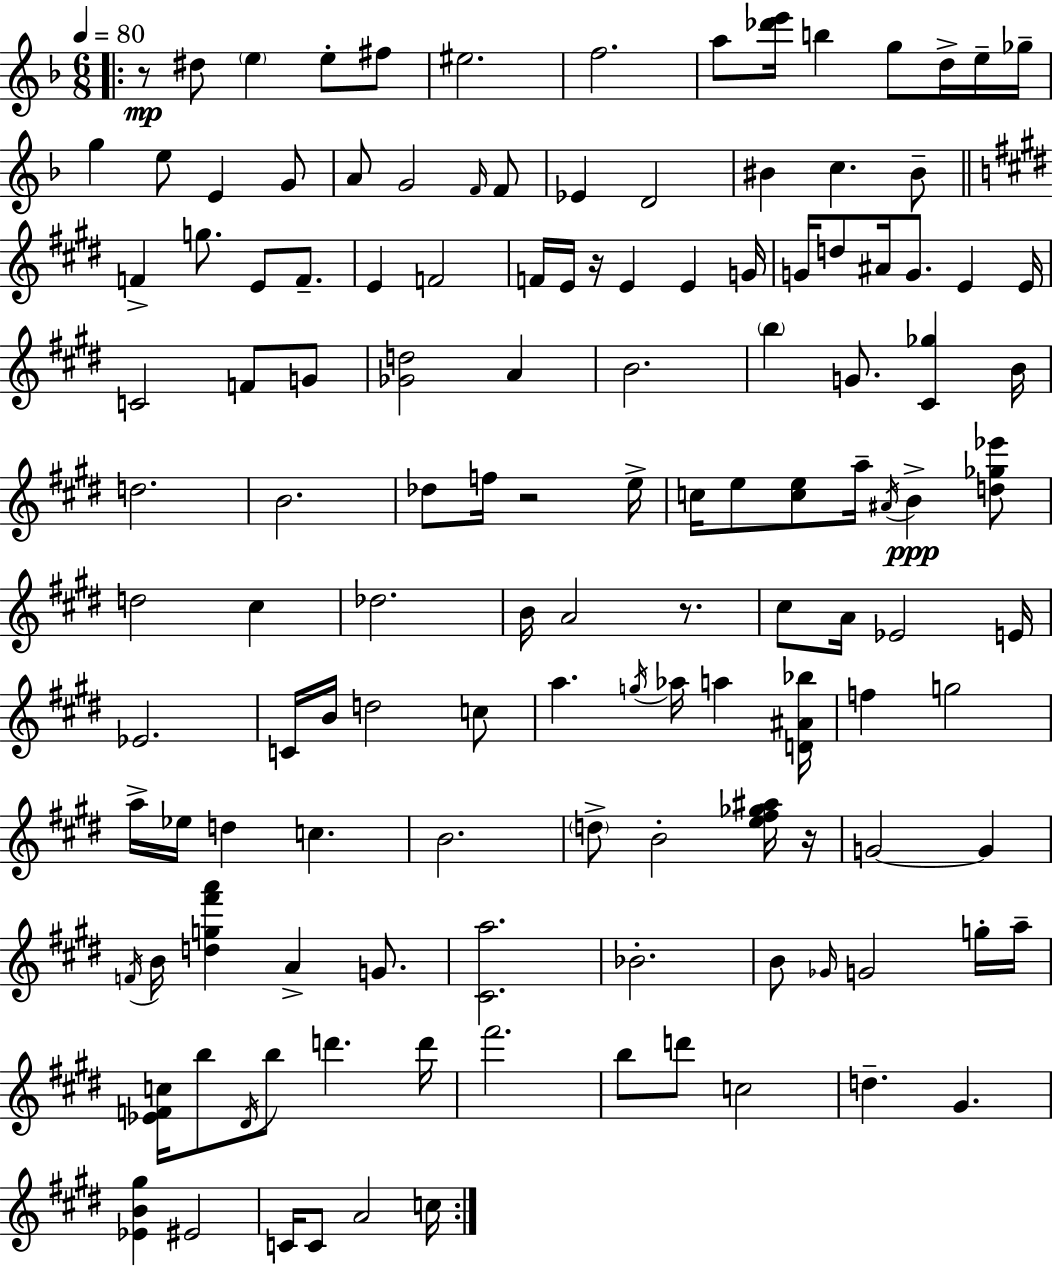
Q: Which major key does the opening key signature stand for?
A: F major